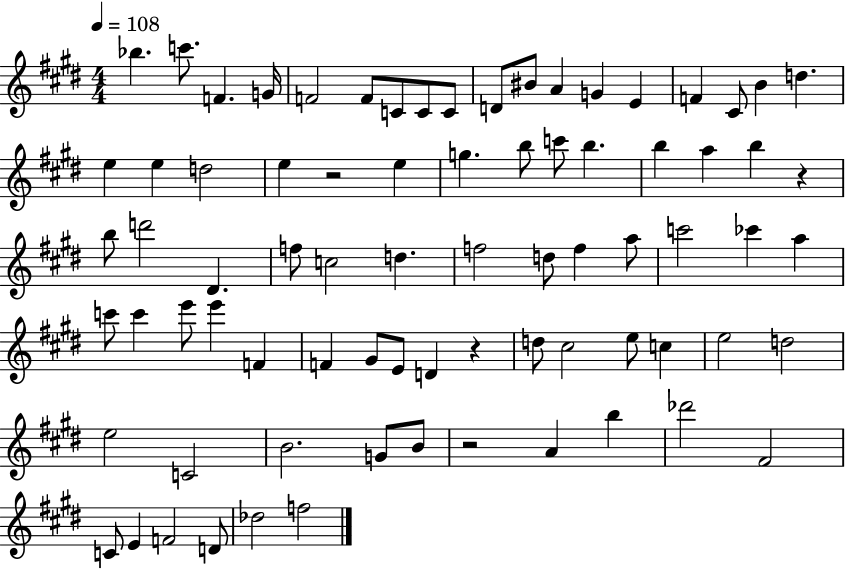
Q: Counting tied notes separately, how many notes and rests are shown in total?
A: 77